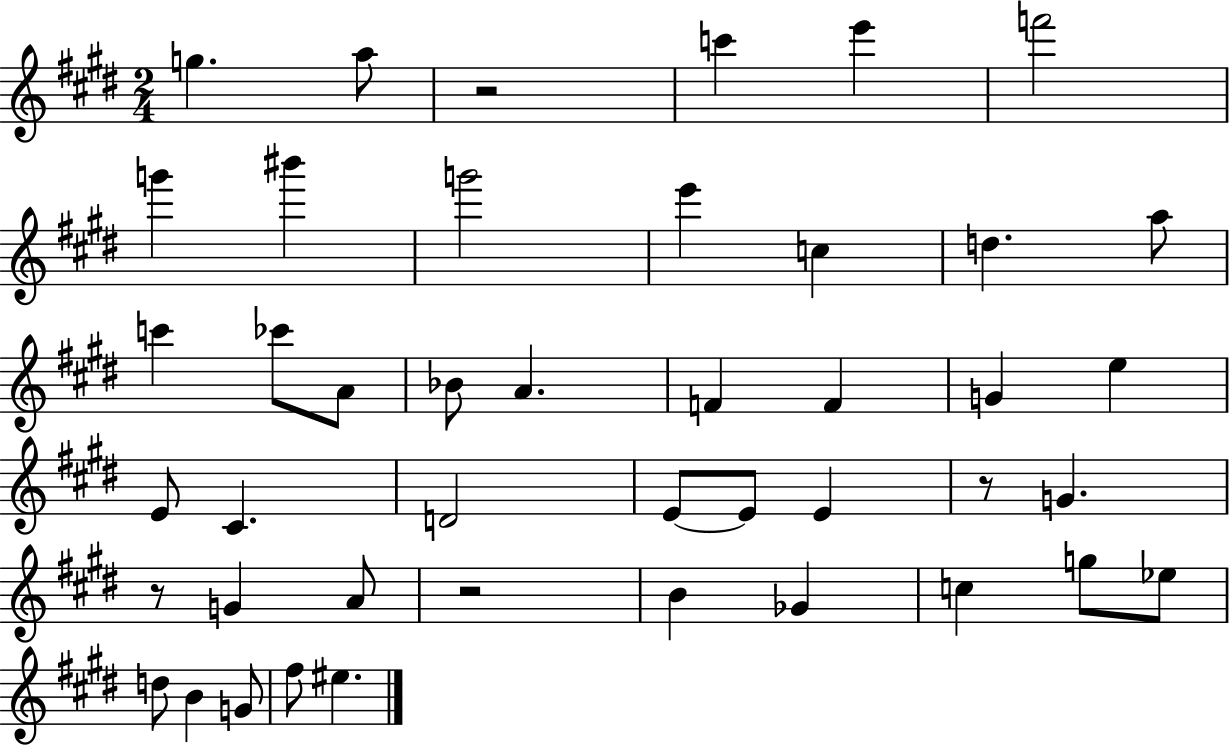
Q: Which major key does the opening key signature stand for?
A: E major